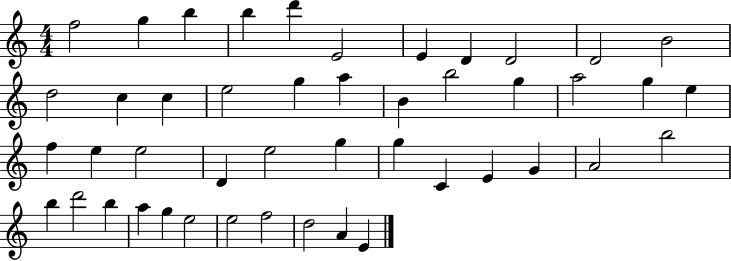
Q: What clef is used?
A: treble